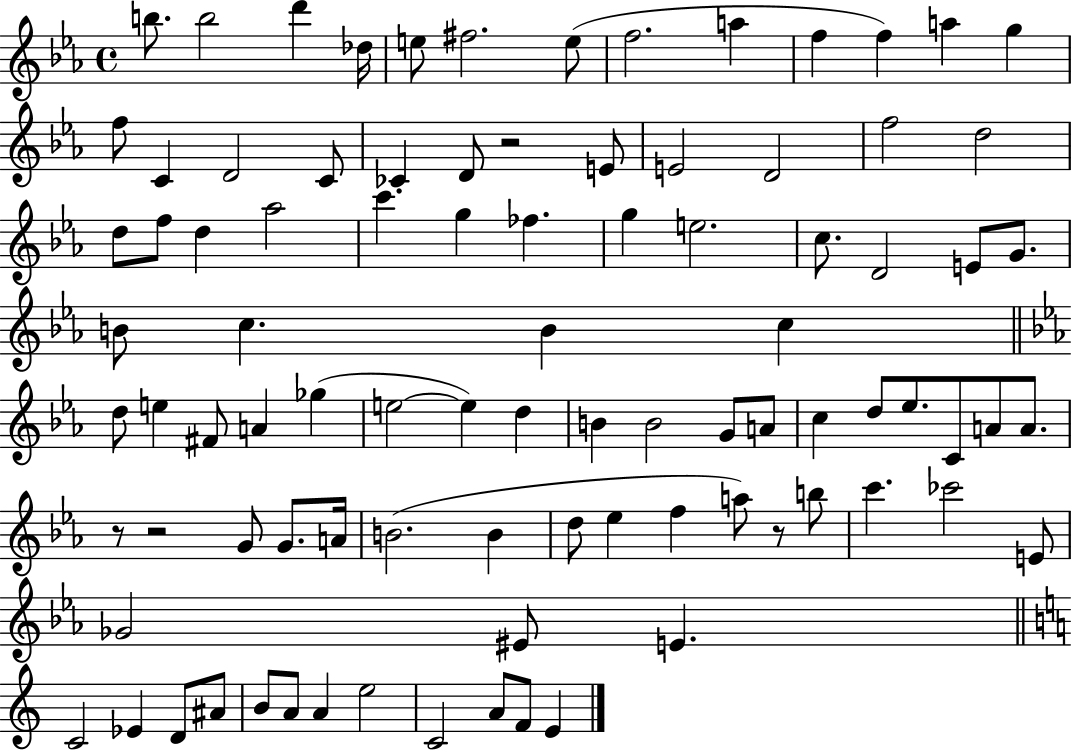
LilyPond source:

{
  \clef treble
  \time 4/4
  \defaultTimeSignature
  \key ees \major
  b''8. b''2 d'''4 des''16 | e''8 fis''2. e''8( | f''2. a''4 | f''4 f''4) a''4 g''4 | \break f''8 c'4 d'2 c'8 | ces'4 d'8 r2 e'8 | e'2 d'2 | f''2 d''2 | \break d''8 f''8 d''4 aes''2 | c'''4. g''4 fes''4. | g''4 e''2. | c''8. d'2 e'8 g'8. | \break b'8 c''4. b'4 c''4 | \bar "||" \break \key ees \major d''8 e''4 fis'8 a'4 ges''4( | e''2~ e''4) d''4 | b'4 b'2 g'8 a'8 | c''4 d''8 ees''8. c'8 a'8 a'8. | \break r8 r2 g'8 g'8. a'16 | b'2.( b'4 | d''8 ees''4 f''4 a''8) r8 b''8 | c'''4. ces'''2 e'8 | \break ges'2 eis'8 e'4. | \bar "||" \break \key c \major c'2 ees'4 d'8 ais'8 | b'8 a'8 a'4 e''2 | c'2 a'8 f'8 e'4 | \bar "|."
}